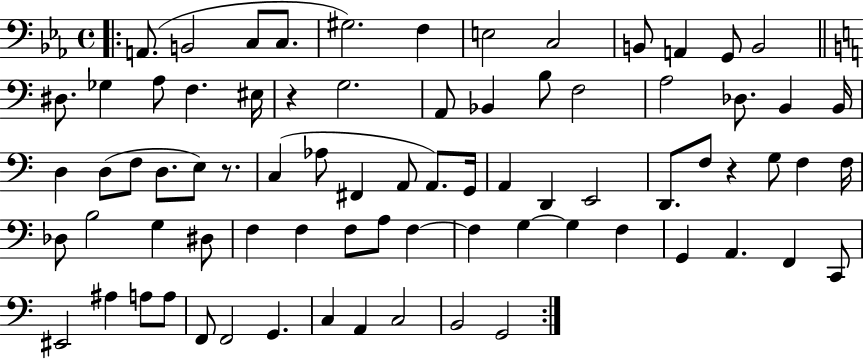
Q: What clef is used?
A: bass